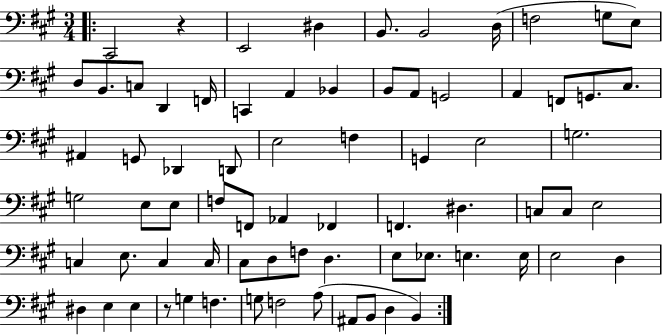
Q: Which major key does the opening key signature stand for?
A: A major